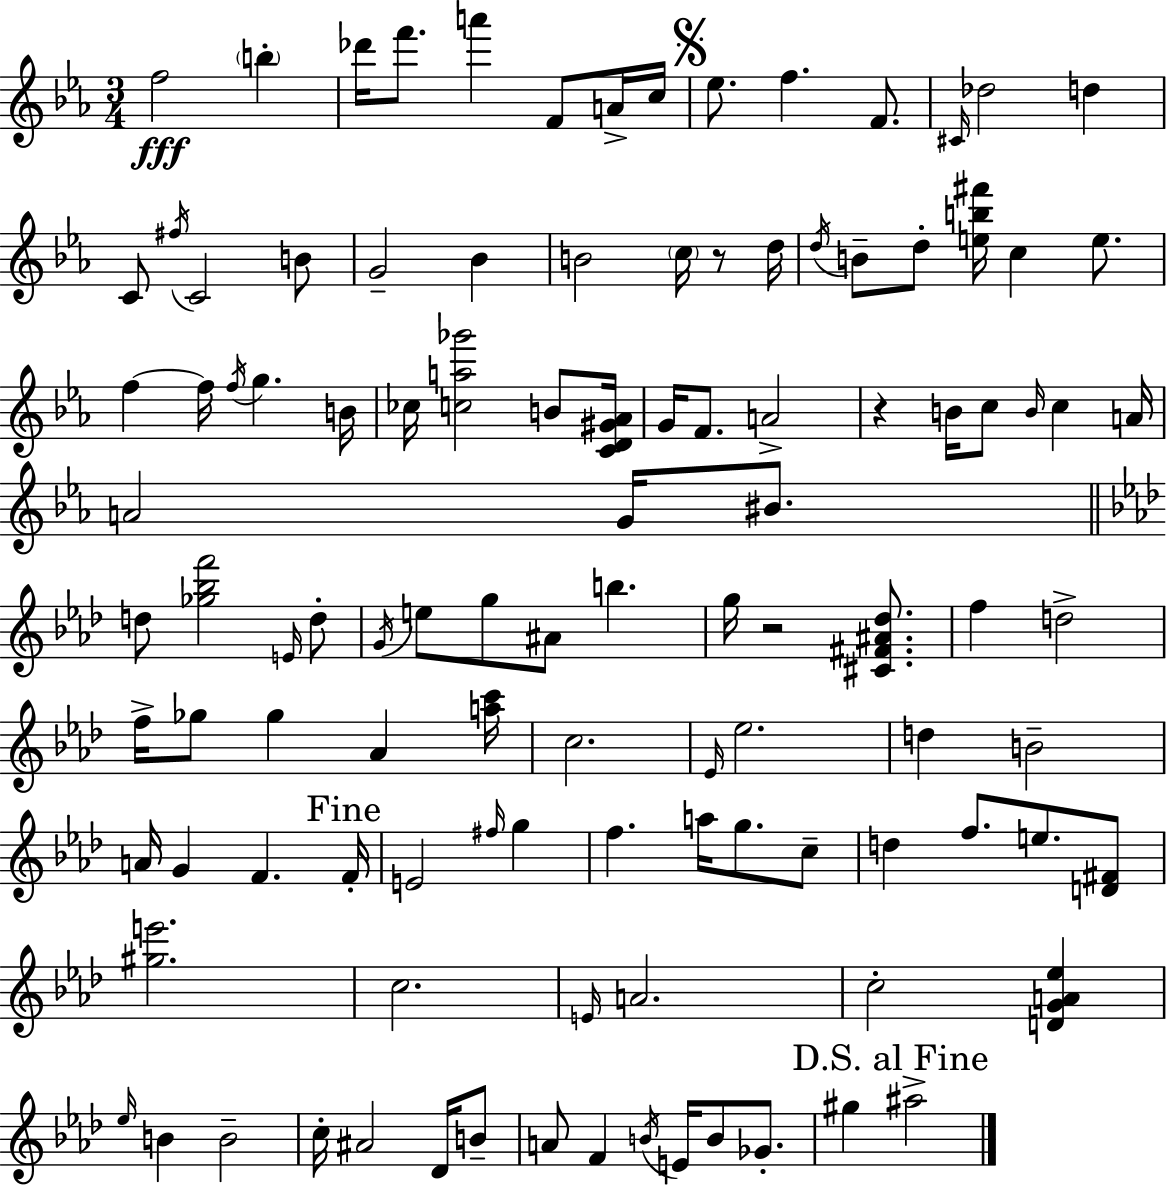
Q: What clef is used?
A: treble